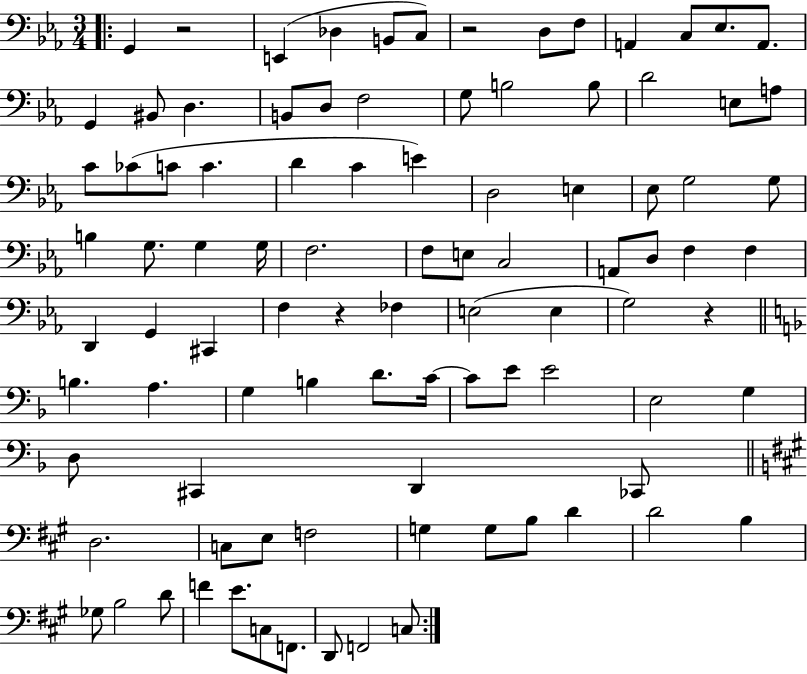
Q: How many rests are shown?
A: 4